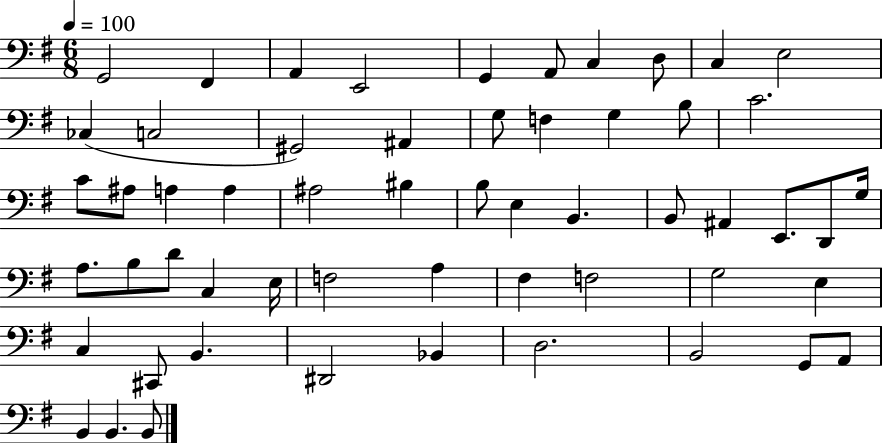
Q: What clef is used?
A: bass